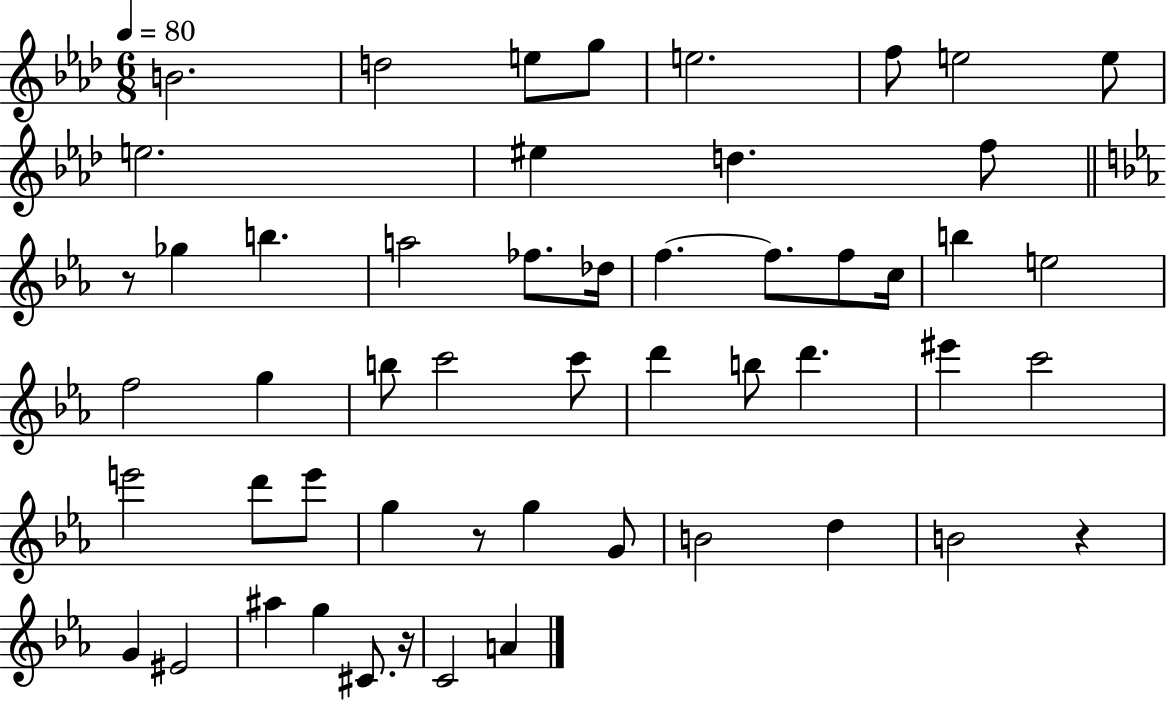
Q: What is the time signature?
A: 6/8